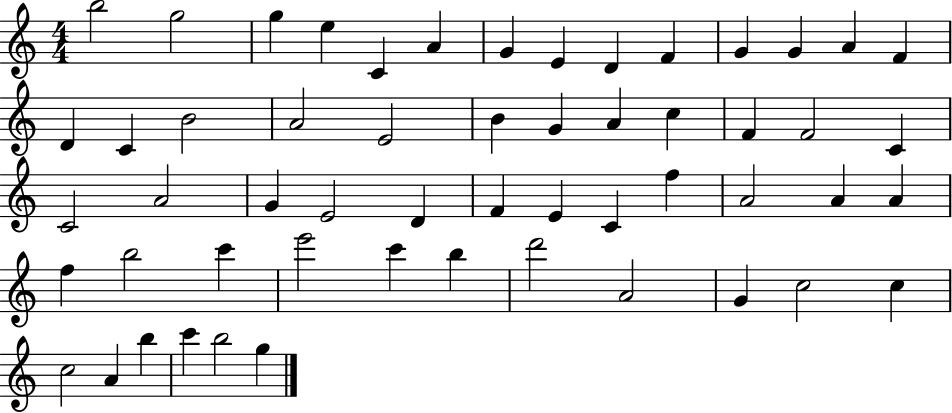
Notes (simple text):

B5/h G5/h G5/q E5/q C4/q A4/q G4/q E4/q D4/q F4/q G4/q G4/q A4/q F4/q D4/q C4/q B4/h A4/h E4/h B4/q G4/q A4/q C5/q F4/q F4/h C4/q C4/h A4/h G4/q E4/h D4/q F4/q E4/q C4/q F5/q A4/h A4/q A4/q F5/q B5/h C6/q E6/h C6/q B5/q D6/h A4/h G4/q C5/h C5/q C5/h A4/q B5/q C6/q B5/h G5/q